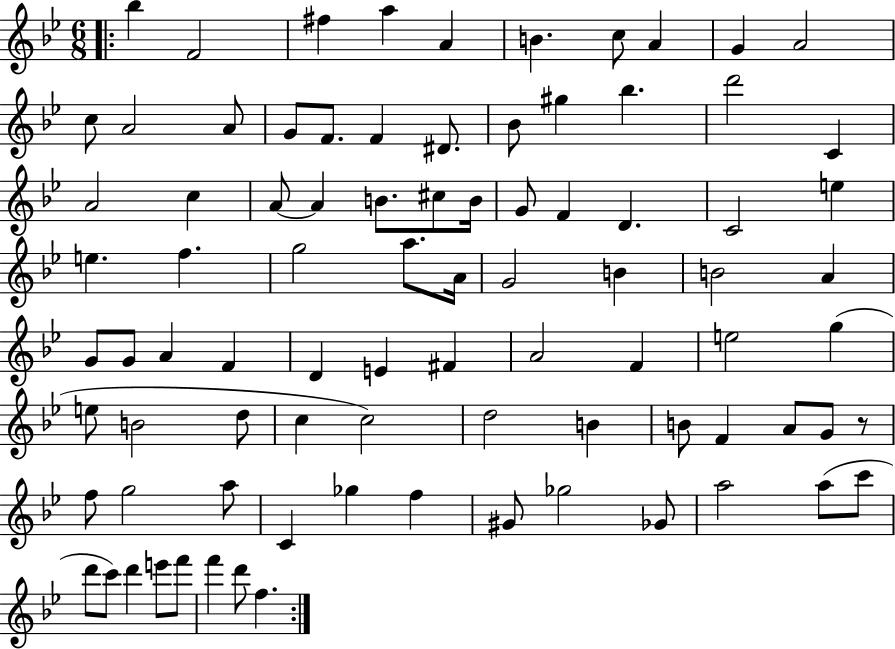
{
  \clef treble
  \numericTimeSignature
  \time 6/8
  \key bes \major
  \repeat volta 2 { \bar ".|:" bes''4 f'2 | fis''4 a''4 a'4 | b'4. c''8 a'4 | g'4 a'2 | \break c''8 a'2 a'8 | g'8 f'8. f'4 dis'8. | bes'8 gis''4 bes''4. | d'''2 c'4 | \break a'2 c''4 | a'8~ a'4 b'8. cis''8 b'16 | g'8 f'4 d'4. | c'2 e''4 | \break e''4. f''4. | g''2 a''8. a'16 | g'2 b'4 | b'2 a'4 | \break g'8 g'8 a'4 f'4 | d'4 e'4 fis'4 | a'2 f'4 | e''2 g''4( | \break e''8 b'2 d''8 | c''4 c''2) | d''2 b'4 | b'8 f'4 a'8 g'8 r8 | \break f''8 g''2 a''8 | c'4 ges''4 f''4 | gis'8 ges''2 ges'8 | a''2 a''8( c'''8 | \break d'''8 c'''8) d'''4 e'''8 f'''8 | f'''4 d'''8 f''4. | }
}